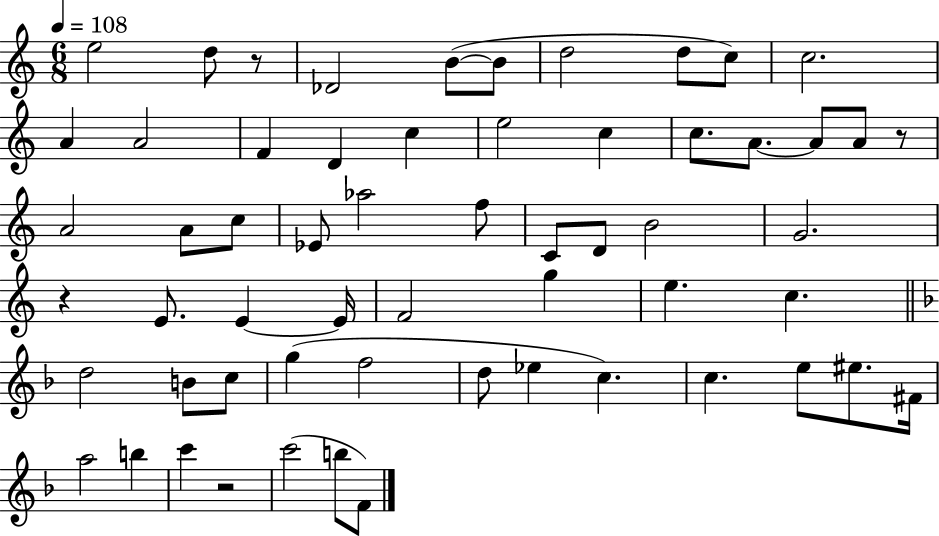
{
  \clef treble
  \numericTimeSignature
  \time 6/8
  \key c \major
  \tempo 4 = 108
  e''2 d''8 r8 | des'2 b'8~( b'8 | d''2 d''8 c''8) | c''2. | \break a'4 a'2 | f'4 d'4 c''4 | e''2 c''4 | c''8. a'8.~ a'8 a'8 r8 | \break a'2 a'8 c''8 | ees'8 aes''2 f''8 | c'8 d'8 b'2 | g'2. | \break r4 e'8. e'4~ e'16 | f'2 g''4 | e''4. c''4. | \bar "||" \break \key f \major d''2 b'8 c''8 | g''4( f''2 | d''8 ees''4 c''4.) | c''4. e''8 eis''8. fis'16 | \break a''2 b''4 | c'''4 r2 | c'''2( b''8 f'8) | \bar "|."
}